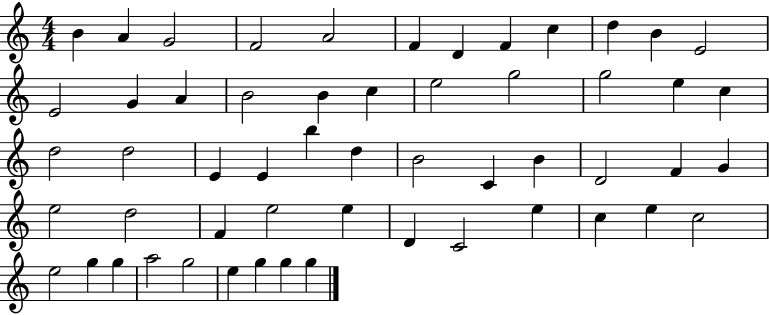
B4/q A4/q G4/h F4/h A4/h F4/q D4/q F4/q C5/q D5/q B4/q E4/h E4/h G4/q A4/q B4/h B4/q C5/q E5/h G5/h G5/h E5/q C5/q D5/h D5/h E4/q E4/q B5/q D5/q B4/h C4/q B4/q D4/h F4/q G4/q E5/h D5/h F4/q E5/h E5/q D4/q C4/h E5/q C5/q E5/q C5/h E5/h G5/q G5/q A5/h G5/h E5/q G5/q G5/q G5/q